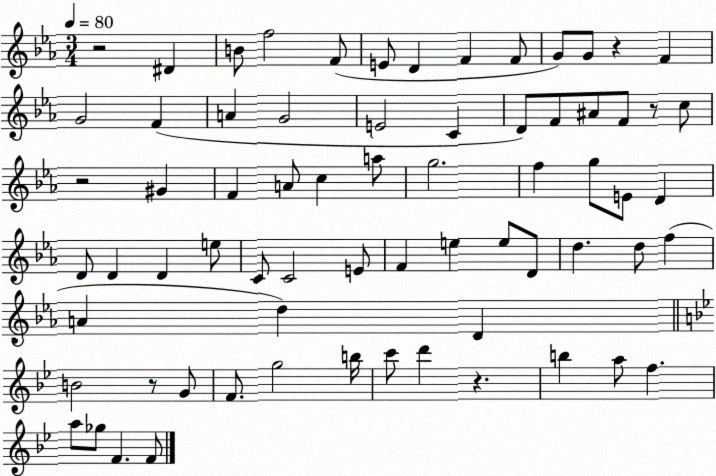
X:1
T:
M:3/4
L:1/8
Q:1/4=80
K:Eb
z4 ^D2 | =B f4 (F | =E D2 F2 F | G) G z2 F2 |
G4 (F2 | =A2 G4 | =E4 C2 | D) F ^A F z c |
z4 ^G2 | F2 =A c2 =a | g6 | f2 g =E D2 |
D D2 D2 =e | C C4 =E | F2 =e2 =e D | d3 d (f2 |
=A2 d2) D2 ||
K:Bb
=B4 z G | F3/2 g4 =b/2 | c' d'2 z3 | =b2 a f3 |
a _g F3 F |]